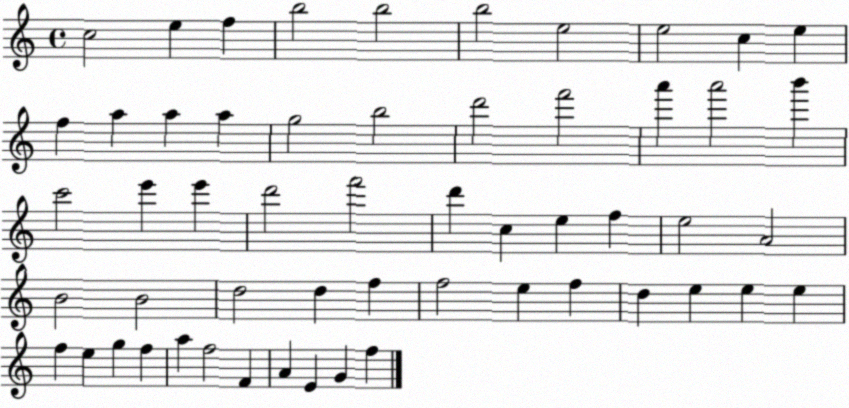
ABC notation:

X:1
T:
M:C
L:1/8
K:C
c4 e2 f2 | b4 b4 | b4 e4 | e4 c2 e2 |
f2 a2 a2 a2 | g4 b4 | d'4 f'4 | a'2 a'4 b'2 |
c'4 e'2 e'2 | d'4 f'4 | d'2 c2 e2 f2 | e4 A4 |
B4 B4 | d4 d2 f2 | f4 e2 f2 | d2 e2 e2 e2 |
f2 e2 g2 f2 | a2 f4 F2 | A2 E2 G2 f2 |]